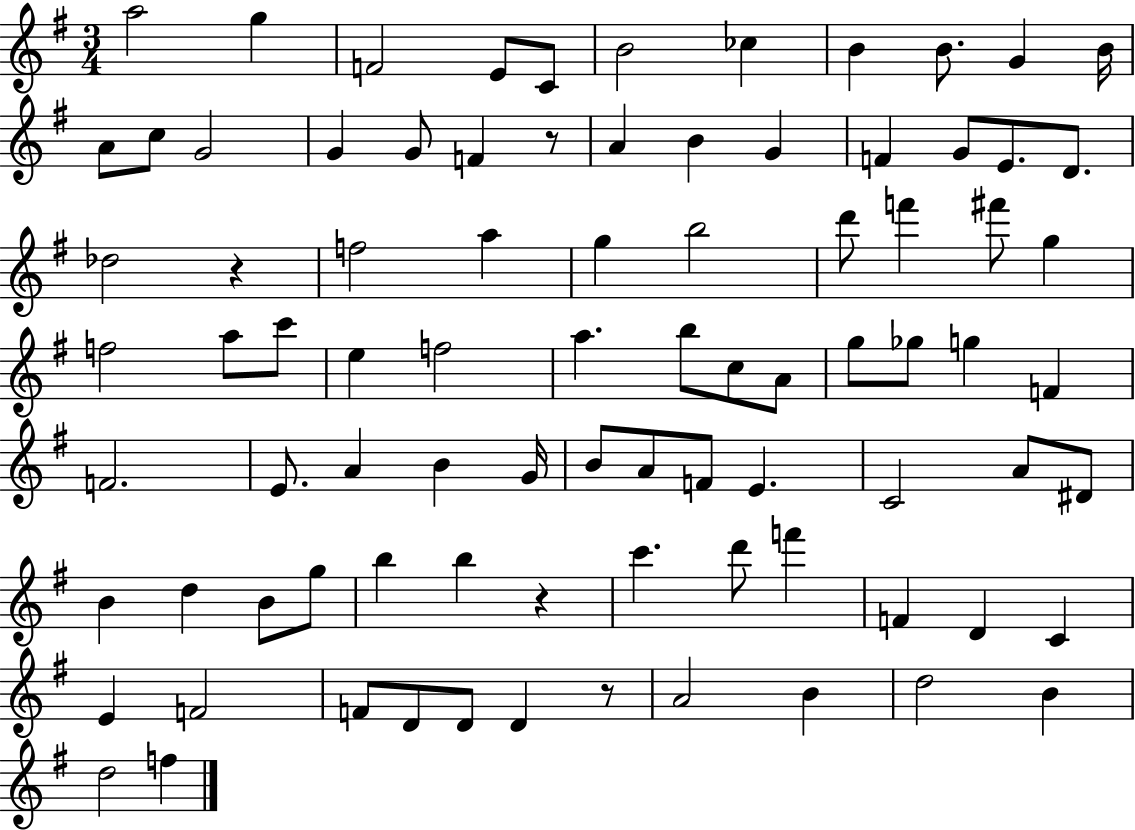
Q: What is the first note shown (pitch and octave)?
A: A5